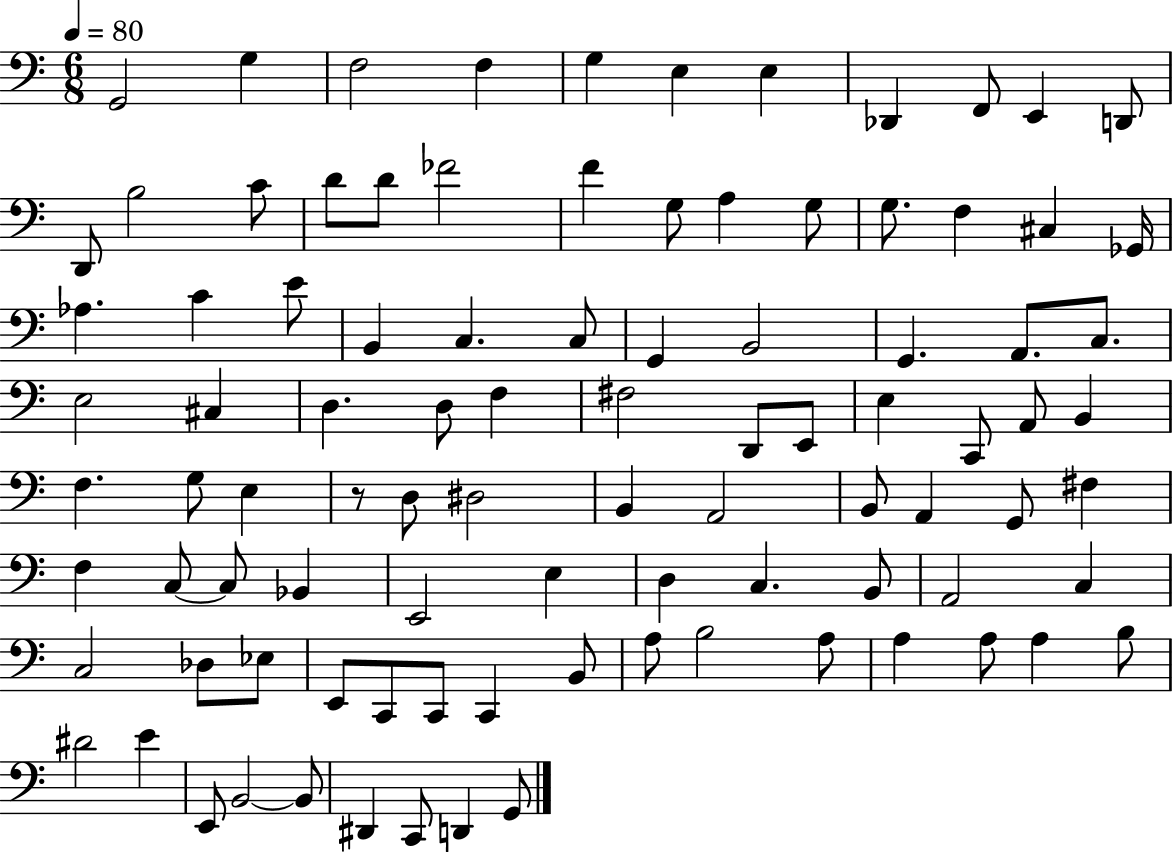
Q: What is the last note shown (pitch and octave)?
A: G2